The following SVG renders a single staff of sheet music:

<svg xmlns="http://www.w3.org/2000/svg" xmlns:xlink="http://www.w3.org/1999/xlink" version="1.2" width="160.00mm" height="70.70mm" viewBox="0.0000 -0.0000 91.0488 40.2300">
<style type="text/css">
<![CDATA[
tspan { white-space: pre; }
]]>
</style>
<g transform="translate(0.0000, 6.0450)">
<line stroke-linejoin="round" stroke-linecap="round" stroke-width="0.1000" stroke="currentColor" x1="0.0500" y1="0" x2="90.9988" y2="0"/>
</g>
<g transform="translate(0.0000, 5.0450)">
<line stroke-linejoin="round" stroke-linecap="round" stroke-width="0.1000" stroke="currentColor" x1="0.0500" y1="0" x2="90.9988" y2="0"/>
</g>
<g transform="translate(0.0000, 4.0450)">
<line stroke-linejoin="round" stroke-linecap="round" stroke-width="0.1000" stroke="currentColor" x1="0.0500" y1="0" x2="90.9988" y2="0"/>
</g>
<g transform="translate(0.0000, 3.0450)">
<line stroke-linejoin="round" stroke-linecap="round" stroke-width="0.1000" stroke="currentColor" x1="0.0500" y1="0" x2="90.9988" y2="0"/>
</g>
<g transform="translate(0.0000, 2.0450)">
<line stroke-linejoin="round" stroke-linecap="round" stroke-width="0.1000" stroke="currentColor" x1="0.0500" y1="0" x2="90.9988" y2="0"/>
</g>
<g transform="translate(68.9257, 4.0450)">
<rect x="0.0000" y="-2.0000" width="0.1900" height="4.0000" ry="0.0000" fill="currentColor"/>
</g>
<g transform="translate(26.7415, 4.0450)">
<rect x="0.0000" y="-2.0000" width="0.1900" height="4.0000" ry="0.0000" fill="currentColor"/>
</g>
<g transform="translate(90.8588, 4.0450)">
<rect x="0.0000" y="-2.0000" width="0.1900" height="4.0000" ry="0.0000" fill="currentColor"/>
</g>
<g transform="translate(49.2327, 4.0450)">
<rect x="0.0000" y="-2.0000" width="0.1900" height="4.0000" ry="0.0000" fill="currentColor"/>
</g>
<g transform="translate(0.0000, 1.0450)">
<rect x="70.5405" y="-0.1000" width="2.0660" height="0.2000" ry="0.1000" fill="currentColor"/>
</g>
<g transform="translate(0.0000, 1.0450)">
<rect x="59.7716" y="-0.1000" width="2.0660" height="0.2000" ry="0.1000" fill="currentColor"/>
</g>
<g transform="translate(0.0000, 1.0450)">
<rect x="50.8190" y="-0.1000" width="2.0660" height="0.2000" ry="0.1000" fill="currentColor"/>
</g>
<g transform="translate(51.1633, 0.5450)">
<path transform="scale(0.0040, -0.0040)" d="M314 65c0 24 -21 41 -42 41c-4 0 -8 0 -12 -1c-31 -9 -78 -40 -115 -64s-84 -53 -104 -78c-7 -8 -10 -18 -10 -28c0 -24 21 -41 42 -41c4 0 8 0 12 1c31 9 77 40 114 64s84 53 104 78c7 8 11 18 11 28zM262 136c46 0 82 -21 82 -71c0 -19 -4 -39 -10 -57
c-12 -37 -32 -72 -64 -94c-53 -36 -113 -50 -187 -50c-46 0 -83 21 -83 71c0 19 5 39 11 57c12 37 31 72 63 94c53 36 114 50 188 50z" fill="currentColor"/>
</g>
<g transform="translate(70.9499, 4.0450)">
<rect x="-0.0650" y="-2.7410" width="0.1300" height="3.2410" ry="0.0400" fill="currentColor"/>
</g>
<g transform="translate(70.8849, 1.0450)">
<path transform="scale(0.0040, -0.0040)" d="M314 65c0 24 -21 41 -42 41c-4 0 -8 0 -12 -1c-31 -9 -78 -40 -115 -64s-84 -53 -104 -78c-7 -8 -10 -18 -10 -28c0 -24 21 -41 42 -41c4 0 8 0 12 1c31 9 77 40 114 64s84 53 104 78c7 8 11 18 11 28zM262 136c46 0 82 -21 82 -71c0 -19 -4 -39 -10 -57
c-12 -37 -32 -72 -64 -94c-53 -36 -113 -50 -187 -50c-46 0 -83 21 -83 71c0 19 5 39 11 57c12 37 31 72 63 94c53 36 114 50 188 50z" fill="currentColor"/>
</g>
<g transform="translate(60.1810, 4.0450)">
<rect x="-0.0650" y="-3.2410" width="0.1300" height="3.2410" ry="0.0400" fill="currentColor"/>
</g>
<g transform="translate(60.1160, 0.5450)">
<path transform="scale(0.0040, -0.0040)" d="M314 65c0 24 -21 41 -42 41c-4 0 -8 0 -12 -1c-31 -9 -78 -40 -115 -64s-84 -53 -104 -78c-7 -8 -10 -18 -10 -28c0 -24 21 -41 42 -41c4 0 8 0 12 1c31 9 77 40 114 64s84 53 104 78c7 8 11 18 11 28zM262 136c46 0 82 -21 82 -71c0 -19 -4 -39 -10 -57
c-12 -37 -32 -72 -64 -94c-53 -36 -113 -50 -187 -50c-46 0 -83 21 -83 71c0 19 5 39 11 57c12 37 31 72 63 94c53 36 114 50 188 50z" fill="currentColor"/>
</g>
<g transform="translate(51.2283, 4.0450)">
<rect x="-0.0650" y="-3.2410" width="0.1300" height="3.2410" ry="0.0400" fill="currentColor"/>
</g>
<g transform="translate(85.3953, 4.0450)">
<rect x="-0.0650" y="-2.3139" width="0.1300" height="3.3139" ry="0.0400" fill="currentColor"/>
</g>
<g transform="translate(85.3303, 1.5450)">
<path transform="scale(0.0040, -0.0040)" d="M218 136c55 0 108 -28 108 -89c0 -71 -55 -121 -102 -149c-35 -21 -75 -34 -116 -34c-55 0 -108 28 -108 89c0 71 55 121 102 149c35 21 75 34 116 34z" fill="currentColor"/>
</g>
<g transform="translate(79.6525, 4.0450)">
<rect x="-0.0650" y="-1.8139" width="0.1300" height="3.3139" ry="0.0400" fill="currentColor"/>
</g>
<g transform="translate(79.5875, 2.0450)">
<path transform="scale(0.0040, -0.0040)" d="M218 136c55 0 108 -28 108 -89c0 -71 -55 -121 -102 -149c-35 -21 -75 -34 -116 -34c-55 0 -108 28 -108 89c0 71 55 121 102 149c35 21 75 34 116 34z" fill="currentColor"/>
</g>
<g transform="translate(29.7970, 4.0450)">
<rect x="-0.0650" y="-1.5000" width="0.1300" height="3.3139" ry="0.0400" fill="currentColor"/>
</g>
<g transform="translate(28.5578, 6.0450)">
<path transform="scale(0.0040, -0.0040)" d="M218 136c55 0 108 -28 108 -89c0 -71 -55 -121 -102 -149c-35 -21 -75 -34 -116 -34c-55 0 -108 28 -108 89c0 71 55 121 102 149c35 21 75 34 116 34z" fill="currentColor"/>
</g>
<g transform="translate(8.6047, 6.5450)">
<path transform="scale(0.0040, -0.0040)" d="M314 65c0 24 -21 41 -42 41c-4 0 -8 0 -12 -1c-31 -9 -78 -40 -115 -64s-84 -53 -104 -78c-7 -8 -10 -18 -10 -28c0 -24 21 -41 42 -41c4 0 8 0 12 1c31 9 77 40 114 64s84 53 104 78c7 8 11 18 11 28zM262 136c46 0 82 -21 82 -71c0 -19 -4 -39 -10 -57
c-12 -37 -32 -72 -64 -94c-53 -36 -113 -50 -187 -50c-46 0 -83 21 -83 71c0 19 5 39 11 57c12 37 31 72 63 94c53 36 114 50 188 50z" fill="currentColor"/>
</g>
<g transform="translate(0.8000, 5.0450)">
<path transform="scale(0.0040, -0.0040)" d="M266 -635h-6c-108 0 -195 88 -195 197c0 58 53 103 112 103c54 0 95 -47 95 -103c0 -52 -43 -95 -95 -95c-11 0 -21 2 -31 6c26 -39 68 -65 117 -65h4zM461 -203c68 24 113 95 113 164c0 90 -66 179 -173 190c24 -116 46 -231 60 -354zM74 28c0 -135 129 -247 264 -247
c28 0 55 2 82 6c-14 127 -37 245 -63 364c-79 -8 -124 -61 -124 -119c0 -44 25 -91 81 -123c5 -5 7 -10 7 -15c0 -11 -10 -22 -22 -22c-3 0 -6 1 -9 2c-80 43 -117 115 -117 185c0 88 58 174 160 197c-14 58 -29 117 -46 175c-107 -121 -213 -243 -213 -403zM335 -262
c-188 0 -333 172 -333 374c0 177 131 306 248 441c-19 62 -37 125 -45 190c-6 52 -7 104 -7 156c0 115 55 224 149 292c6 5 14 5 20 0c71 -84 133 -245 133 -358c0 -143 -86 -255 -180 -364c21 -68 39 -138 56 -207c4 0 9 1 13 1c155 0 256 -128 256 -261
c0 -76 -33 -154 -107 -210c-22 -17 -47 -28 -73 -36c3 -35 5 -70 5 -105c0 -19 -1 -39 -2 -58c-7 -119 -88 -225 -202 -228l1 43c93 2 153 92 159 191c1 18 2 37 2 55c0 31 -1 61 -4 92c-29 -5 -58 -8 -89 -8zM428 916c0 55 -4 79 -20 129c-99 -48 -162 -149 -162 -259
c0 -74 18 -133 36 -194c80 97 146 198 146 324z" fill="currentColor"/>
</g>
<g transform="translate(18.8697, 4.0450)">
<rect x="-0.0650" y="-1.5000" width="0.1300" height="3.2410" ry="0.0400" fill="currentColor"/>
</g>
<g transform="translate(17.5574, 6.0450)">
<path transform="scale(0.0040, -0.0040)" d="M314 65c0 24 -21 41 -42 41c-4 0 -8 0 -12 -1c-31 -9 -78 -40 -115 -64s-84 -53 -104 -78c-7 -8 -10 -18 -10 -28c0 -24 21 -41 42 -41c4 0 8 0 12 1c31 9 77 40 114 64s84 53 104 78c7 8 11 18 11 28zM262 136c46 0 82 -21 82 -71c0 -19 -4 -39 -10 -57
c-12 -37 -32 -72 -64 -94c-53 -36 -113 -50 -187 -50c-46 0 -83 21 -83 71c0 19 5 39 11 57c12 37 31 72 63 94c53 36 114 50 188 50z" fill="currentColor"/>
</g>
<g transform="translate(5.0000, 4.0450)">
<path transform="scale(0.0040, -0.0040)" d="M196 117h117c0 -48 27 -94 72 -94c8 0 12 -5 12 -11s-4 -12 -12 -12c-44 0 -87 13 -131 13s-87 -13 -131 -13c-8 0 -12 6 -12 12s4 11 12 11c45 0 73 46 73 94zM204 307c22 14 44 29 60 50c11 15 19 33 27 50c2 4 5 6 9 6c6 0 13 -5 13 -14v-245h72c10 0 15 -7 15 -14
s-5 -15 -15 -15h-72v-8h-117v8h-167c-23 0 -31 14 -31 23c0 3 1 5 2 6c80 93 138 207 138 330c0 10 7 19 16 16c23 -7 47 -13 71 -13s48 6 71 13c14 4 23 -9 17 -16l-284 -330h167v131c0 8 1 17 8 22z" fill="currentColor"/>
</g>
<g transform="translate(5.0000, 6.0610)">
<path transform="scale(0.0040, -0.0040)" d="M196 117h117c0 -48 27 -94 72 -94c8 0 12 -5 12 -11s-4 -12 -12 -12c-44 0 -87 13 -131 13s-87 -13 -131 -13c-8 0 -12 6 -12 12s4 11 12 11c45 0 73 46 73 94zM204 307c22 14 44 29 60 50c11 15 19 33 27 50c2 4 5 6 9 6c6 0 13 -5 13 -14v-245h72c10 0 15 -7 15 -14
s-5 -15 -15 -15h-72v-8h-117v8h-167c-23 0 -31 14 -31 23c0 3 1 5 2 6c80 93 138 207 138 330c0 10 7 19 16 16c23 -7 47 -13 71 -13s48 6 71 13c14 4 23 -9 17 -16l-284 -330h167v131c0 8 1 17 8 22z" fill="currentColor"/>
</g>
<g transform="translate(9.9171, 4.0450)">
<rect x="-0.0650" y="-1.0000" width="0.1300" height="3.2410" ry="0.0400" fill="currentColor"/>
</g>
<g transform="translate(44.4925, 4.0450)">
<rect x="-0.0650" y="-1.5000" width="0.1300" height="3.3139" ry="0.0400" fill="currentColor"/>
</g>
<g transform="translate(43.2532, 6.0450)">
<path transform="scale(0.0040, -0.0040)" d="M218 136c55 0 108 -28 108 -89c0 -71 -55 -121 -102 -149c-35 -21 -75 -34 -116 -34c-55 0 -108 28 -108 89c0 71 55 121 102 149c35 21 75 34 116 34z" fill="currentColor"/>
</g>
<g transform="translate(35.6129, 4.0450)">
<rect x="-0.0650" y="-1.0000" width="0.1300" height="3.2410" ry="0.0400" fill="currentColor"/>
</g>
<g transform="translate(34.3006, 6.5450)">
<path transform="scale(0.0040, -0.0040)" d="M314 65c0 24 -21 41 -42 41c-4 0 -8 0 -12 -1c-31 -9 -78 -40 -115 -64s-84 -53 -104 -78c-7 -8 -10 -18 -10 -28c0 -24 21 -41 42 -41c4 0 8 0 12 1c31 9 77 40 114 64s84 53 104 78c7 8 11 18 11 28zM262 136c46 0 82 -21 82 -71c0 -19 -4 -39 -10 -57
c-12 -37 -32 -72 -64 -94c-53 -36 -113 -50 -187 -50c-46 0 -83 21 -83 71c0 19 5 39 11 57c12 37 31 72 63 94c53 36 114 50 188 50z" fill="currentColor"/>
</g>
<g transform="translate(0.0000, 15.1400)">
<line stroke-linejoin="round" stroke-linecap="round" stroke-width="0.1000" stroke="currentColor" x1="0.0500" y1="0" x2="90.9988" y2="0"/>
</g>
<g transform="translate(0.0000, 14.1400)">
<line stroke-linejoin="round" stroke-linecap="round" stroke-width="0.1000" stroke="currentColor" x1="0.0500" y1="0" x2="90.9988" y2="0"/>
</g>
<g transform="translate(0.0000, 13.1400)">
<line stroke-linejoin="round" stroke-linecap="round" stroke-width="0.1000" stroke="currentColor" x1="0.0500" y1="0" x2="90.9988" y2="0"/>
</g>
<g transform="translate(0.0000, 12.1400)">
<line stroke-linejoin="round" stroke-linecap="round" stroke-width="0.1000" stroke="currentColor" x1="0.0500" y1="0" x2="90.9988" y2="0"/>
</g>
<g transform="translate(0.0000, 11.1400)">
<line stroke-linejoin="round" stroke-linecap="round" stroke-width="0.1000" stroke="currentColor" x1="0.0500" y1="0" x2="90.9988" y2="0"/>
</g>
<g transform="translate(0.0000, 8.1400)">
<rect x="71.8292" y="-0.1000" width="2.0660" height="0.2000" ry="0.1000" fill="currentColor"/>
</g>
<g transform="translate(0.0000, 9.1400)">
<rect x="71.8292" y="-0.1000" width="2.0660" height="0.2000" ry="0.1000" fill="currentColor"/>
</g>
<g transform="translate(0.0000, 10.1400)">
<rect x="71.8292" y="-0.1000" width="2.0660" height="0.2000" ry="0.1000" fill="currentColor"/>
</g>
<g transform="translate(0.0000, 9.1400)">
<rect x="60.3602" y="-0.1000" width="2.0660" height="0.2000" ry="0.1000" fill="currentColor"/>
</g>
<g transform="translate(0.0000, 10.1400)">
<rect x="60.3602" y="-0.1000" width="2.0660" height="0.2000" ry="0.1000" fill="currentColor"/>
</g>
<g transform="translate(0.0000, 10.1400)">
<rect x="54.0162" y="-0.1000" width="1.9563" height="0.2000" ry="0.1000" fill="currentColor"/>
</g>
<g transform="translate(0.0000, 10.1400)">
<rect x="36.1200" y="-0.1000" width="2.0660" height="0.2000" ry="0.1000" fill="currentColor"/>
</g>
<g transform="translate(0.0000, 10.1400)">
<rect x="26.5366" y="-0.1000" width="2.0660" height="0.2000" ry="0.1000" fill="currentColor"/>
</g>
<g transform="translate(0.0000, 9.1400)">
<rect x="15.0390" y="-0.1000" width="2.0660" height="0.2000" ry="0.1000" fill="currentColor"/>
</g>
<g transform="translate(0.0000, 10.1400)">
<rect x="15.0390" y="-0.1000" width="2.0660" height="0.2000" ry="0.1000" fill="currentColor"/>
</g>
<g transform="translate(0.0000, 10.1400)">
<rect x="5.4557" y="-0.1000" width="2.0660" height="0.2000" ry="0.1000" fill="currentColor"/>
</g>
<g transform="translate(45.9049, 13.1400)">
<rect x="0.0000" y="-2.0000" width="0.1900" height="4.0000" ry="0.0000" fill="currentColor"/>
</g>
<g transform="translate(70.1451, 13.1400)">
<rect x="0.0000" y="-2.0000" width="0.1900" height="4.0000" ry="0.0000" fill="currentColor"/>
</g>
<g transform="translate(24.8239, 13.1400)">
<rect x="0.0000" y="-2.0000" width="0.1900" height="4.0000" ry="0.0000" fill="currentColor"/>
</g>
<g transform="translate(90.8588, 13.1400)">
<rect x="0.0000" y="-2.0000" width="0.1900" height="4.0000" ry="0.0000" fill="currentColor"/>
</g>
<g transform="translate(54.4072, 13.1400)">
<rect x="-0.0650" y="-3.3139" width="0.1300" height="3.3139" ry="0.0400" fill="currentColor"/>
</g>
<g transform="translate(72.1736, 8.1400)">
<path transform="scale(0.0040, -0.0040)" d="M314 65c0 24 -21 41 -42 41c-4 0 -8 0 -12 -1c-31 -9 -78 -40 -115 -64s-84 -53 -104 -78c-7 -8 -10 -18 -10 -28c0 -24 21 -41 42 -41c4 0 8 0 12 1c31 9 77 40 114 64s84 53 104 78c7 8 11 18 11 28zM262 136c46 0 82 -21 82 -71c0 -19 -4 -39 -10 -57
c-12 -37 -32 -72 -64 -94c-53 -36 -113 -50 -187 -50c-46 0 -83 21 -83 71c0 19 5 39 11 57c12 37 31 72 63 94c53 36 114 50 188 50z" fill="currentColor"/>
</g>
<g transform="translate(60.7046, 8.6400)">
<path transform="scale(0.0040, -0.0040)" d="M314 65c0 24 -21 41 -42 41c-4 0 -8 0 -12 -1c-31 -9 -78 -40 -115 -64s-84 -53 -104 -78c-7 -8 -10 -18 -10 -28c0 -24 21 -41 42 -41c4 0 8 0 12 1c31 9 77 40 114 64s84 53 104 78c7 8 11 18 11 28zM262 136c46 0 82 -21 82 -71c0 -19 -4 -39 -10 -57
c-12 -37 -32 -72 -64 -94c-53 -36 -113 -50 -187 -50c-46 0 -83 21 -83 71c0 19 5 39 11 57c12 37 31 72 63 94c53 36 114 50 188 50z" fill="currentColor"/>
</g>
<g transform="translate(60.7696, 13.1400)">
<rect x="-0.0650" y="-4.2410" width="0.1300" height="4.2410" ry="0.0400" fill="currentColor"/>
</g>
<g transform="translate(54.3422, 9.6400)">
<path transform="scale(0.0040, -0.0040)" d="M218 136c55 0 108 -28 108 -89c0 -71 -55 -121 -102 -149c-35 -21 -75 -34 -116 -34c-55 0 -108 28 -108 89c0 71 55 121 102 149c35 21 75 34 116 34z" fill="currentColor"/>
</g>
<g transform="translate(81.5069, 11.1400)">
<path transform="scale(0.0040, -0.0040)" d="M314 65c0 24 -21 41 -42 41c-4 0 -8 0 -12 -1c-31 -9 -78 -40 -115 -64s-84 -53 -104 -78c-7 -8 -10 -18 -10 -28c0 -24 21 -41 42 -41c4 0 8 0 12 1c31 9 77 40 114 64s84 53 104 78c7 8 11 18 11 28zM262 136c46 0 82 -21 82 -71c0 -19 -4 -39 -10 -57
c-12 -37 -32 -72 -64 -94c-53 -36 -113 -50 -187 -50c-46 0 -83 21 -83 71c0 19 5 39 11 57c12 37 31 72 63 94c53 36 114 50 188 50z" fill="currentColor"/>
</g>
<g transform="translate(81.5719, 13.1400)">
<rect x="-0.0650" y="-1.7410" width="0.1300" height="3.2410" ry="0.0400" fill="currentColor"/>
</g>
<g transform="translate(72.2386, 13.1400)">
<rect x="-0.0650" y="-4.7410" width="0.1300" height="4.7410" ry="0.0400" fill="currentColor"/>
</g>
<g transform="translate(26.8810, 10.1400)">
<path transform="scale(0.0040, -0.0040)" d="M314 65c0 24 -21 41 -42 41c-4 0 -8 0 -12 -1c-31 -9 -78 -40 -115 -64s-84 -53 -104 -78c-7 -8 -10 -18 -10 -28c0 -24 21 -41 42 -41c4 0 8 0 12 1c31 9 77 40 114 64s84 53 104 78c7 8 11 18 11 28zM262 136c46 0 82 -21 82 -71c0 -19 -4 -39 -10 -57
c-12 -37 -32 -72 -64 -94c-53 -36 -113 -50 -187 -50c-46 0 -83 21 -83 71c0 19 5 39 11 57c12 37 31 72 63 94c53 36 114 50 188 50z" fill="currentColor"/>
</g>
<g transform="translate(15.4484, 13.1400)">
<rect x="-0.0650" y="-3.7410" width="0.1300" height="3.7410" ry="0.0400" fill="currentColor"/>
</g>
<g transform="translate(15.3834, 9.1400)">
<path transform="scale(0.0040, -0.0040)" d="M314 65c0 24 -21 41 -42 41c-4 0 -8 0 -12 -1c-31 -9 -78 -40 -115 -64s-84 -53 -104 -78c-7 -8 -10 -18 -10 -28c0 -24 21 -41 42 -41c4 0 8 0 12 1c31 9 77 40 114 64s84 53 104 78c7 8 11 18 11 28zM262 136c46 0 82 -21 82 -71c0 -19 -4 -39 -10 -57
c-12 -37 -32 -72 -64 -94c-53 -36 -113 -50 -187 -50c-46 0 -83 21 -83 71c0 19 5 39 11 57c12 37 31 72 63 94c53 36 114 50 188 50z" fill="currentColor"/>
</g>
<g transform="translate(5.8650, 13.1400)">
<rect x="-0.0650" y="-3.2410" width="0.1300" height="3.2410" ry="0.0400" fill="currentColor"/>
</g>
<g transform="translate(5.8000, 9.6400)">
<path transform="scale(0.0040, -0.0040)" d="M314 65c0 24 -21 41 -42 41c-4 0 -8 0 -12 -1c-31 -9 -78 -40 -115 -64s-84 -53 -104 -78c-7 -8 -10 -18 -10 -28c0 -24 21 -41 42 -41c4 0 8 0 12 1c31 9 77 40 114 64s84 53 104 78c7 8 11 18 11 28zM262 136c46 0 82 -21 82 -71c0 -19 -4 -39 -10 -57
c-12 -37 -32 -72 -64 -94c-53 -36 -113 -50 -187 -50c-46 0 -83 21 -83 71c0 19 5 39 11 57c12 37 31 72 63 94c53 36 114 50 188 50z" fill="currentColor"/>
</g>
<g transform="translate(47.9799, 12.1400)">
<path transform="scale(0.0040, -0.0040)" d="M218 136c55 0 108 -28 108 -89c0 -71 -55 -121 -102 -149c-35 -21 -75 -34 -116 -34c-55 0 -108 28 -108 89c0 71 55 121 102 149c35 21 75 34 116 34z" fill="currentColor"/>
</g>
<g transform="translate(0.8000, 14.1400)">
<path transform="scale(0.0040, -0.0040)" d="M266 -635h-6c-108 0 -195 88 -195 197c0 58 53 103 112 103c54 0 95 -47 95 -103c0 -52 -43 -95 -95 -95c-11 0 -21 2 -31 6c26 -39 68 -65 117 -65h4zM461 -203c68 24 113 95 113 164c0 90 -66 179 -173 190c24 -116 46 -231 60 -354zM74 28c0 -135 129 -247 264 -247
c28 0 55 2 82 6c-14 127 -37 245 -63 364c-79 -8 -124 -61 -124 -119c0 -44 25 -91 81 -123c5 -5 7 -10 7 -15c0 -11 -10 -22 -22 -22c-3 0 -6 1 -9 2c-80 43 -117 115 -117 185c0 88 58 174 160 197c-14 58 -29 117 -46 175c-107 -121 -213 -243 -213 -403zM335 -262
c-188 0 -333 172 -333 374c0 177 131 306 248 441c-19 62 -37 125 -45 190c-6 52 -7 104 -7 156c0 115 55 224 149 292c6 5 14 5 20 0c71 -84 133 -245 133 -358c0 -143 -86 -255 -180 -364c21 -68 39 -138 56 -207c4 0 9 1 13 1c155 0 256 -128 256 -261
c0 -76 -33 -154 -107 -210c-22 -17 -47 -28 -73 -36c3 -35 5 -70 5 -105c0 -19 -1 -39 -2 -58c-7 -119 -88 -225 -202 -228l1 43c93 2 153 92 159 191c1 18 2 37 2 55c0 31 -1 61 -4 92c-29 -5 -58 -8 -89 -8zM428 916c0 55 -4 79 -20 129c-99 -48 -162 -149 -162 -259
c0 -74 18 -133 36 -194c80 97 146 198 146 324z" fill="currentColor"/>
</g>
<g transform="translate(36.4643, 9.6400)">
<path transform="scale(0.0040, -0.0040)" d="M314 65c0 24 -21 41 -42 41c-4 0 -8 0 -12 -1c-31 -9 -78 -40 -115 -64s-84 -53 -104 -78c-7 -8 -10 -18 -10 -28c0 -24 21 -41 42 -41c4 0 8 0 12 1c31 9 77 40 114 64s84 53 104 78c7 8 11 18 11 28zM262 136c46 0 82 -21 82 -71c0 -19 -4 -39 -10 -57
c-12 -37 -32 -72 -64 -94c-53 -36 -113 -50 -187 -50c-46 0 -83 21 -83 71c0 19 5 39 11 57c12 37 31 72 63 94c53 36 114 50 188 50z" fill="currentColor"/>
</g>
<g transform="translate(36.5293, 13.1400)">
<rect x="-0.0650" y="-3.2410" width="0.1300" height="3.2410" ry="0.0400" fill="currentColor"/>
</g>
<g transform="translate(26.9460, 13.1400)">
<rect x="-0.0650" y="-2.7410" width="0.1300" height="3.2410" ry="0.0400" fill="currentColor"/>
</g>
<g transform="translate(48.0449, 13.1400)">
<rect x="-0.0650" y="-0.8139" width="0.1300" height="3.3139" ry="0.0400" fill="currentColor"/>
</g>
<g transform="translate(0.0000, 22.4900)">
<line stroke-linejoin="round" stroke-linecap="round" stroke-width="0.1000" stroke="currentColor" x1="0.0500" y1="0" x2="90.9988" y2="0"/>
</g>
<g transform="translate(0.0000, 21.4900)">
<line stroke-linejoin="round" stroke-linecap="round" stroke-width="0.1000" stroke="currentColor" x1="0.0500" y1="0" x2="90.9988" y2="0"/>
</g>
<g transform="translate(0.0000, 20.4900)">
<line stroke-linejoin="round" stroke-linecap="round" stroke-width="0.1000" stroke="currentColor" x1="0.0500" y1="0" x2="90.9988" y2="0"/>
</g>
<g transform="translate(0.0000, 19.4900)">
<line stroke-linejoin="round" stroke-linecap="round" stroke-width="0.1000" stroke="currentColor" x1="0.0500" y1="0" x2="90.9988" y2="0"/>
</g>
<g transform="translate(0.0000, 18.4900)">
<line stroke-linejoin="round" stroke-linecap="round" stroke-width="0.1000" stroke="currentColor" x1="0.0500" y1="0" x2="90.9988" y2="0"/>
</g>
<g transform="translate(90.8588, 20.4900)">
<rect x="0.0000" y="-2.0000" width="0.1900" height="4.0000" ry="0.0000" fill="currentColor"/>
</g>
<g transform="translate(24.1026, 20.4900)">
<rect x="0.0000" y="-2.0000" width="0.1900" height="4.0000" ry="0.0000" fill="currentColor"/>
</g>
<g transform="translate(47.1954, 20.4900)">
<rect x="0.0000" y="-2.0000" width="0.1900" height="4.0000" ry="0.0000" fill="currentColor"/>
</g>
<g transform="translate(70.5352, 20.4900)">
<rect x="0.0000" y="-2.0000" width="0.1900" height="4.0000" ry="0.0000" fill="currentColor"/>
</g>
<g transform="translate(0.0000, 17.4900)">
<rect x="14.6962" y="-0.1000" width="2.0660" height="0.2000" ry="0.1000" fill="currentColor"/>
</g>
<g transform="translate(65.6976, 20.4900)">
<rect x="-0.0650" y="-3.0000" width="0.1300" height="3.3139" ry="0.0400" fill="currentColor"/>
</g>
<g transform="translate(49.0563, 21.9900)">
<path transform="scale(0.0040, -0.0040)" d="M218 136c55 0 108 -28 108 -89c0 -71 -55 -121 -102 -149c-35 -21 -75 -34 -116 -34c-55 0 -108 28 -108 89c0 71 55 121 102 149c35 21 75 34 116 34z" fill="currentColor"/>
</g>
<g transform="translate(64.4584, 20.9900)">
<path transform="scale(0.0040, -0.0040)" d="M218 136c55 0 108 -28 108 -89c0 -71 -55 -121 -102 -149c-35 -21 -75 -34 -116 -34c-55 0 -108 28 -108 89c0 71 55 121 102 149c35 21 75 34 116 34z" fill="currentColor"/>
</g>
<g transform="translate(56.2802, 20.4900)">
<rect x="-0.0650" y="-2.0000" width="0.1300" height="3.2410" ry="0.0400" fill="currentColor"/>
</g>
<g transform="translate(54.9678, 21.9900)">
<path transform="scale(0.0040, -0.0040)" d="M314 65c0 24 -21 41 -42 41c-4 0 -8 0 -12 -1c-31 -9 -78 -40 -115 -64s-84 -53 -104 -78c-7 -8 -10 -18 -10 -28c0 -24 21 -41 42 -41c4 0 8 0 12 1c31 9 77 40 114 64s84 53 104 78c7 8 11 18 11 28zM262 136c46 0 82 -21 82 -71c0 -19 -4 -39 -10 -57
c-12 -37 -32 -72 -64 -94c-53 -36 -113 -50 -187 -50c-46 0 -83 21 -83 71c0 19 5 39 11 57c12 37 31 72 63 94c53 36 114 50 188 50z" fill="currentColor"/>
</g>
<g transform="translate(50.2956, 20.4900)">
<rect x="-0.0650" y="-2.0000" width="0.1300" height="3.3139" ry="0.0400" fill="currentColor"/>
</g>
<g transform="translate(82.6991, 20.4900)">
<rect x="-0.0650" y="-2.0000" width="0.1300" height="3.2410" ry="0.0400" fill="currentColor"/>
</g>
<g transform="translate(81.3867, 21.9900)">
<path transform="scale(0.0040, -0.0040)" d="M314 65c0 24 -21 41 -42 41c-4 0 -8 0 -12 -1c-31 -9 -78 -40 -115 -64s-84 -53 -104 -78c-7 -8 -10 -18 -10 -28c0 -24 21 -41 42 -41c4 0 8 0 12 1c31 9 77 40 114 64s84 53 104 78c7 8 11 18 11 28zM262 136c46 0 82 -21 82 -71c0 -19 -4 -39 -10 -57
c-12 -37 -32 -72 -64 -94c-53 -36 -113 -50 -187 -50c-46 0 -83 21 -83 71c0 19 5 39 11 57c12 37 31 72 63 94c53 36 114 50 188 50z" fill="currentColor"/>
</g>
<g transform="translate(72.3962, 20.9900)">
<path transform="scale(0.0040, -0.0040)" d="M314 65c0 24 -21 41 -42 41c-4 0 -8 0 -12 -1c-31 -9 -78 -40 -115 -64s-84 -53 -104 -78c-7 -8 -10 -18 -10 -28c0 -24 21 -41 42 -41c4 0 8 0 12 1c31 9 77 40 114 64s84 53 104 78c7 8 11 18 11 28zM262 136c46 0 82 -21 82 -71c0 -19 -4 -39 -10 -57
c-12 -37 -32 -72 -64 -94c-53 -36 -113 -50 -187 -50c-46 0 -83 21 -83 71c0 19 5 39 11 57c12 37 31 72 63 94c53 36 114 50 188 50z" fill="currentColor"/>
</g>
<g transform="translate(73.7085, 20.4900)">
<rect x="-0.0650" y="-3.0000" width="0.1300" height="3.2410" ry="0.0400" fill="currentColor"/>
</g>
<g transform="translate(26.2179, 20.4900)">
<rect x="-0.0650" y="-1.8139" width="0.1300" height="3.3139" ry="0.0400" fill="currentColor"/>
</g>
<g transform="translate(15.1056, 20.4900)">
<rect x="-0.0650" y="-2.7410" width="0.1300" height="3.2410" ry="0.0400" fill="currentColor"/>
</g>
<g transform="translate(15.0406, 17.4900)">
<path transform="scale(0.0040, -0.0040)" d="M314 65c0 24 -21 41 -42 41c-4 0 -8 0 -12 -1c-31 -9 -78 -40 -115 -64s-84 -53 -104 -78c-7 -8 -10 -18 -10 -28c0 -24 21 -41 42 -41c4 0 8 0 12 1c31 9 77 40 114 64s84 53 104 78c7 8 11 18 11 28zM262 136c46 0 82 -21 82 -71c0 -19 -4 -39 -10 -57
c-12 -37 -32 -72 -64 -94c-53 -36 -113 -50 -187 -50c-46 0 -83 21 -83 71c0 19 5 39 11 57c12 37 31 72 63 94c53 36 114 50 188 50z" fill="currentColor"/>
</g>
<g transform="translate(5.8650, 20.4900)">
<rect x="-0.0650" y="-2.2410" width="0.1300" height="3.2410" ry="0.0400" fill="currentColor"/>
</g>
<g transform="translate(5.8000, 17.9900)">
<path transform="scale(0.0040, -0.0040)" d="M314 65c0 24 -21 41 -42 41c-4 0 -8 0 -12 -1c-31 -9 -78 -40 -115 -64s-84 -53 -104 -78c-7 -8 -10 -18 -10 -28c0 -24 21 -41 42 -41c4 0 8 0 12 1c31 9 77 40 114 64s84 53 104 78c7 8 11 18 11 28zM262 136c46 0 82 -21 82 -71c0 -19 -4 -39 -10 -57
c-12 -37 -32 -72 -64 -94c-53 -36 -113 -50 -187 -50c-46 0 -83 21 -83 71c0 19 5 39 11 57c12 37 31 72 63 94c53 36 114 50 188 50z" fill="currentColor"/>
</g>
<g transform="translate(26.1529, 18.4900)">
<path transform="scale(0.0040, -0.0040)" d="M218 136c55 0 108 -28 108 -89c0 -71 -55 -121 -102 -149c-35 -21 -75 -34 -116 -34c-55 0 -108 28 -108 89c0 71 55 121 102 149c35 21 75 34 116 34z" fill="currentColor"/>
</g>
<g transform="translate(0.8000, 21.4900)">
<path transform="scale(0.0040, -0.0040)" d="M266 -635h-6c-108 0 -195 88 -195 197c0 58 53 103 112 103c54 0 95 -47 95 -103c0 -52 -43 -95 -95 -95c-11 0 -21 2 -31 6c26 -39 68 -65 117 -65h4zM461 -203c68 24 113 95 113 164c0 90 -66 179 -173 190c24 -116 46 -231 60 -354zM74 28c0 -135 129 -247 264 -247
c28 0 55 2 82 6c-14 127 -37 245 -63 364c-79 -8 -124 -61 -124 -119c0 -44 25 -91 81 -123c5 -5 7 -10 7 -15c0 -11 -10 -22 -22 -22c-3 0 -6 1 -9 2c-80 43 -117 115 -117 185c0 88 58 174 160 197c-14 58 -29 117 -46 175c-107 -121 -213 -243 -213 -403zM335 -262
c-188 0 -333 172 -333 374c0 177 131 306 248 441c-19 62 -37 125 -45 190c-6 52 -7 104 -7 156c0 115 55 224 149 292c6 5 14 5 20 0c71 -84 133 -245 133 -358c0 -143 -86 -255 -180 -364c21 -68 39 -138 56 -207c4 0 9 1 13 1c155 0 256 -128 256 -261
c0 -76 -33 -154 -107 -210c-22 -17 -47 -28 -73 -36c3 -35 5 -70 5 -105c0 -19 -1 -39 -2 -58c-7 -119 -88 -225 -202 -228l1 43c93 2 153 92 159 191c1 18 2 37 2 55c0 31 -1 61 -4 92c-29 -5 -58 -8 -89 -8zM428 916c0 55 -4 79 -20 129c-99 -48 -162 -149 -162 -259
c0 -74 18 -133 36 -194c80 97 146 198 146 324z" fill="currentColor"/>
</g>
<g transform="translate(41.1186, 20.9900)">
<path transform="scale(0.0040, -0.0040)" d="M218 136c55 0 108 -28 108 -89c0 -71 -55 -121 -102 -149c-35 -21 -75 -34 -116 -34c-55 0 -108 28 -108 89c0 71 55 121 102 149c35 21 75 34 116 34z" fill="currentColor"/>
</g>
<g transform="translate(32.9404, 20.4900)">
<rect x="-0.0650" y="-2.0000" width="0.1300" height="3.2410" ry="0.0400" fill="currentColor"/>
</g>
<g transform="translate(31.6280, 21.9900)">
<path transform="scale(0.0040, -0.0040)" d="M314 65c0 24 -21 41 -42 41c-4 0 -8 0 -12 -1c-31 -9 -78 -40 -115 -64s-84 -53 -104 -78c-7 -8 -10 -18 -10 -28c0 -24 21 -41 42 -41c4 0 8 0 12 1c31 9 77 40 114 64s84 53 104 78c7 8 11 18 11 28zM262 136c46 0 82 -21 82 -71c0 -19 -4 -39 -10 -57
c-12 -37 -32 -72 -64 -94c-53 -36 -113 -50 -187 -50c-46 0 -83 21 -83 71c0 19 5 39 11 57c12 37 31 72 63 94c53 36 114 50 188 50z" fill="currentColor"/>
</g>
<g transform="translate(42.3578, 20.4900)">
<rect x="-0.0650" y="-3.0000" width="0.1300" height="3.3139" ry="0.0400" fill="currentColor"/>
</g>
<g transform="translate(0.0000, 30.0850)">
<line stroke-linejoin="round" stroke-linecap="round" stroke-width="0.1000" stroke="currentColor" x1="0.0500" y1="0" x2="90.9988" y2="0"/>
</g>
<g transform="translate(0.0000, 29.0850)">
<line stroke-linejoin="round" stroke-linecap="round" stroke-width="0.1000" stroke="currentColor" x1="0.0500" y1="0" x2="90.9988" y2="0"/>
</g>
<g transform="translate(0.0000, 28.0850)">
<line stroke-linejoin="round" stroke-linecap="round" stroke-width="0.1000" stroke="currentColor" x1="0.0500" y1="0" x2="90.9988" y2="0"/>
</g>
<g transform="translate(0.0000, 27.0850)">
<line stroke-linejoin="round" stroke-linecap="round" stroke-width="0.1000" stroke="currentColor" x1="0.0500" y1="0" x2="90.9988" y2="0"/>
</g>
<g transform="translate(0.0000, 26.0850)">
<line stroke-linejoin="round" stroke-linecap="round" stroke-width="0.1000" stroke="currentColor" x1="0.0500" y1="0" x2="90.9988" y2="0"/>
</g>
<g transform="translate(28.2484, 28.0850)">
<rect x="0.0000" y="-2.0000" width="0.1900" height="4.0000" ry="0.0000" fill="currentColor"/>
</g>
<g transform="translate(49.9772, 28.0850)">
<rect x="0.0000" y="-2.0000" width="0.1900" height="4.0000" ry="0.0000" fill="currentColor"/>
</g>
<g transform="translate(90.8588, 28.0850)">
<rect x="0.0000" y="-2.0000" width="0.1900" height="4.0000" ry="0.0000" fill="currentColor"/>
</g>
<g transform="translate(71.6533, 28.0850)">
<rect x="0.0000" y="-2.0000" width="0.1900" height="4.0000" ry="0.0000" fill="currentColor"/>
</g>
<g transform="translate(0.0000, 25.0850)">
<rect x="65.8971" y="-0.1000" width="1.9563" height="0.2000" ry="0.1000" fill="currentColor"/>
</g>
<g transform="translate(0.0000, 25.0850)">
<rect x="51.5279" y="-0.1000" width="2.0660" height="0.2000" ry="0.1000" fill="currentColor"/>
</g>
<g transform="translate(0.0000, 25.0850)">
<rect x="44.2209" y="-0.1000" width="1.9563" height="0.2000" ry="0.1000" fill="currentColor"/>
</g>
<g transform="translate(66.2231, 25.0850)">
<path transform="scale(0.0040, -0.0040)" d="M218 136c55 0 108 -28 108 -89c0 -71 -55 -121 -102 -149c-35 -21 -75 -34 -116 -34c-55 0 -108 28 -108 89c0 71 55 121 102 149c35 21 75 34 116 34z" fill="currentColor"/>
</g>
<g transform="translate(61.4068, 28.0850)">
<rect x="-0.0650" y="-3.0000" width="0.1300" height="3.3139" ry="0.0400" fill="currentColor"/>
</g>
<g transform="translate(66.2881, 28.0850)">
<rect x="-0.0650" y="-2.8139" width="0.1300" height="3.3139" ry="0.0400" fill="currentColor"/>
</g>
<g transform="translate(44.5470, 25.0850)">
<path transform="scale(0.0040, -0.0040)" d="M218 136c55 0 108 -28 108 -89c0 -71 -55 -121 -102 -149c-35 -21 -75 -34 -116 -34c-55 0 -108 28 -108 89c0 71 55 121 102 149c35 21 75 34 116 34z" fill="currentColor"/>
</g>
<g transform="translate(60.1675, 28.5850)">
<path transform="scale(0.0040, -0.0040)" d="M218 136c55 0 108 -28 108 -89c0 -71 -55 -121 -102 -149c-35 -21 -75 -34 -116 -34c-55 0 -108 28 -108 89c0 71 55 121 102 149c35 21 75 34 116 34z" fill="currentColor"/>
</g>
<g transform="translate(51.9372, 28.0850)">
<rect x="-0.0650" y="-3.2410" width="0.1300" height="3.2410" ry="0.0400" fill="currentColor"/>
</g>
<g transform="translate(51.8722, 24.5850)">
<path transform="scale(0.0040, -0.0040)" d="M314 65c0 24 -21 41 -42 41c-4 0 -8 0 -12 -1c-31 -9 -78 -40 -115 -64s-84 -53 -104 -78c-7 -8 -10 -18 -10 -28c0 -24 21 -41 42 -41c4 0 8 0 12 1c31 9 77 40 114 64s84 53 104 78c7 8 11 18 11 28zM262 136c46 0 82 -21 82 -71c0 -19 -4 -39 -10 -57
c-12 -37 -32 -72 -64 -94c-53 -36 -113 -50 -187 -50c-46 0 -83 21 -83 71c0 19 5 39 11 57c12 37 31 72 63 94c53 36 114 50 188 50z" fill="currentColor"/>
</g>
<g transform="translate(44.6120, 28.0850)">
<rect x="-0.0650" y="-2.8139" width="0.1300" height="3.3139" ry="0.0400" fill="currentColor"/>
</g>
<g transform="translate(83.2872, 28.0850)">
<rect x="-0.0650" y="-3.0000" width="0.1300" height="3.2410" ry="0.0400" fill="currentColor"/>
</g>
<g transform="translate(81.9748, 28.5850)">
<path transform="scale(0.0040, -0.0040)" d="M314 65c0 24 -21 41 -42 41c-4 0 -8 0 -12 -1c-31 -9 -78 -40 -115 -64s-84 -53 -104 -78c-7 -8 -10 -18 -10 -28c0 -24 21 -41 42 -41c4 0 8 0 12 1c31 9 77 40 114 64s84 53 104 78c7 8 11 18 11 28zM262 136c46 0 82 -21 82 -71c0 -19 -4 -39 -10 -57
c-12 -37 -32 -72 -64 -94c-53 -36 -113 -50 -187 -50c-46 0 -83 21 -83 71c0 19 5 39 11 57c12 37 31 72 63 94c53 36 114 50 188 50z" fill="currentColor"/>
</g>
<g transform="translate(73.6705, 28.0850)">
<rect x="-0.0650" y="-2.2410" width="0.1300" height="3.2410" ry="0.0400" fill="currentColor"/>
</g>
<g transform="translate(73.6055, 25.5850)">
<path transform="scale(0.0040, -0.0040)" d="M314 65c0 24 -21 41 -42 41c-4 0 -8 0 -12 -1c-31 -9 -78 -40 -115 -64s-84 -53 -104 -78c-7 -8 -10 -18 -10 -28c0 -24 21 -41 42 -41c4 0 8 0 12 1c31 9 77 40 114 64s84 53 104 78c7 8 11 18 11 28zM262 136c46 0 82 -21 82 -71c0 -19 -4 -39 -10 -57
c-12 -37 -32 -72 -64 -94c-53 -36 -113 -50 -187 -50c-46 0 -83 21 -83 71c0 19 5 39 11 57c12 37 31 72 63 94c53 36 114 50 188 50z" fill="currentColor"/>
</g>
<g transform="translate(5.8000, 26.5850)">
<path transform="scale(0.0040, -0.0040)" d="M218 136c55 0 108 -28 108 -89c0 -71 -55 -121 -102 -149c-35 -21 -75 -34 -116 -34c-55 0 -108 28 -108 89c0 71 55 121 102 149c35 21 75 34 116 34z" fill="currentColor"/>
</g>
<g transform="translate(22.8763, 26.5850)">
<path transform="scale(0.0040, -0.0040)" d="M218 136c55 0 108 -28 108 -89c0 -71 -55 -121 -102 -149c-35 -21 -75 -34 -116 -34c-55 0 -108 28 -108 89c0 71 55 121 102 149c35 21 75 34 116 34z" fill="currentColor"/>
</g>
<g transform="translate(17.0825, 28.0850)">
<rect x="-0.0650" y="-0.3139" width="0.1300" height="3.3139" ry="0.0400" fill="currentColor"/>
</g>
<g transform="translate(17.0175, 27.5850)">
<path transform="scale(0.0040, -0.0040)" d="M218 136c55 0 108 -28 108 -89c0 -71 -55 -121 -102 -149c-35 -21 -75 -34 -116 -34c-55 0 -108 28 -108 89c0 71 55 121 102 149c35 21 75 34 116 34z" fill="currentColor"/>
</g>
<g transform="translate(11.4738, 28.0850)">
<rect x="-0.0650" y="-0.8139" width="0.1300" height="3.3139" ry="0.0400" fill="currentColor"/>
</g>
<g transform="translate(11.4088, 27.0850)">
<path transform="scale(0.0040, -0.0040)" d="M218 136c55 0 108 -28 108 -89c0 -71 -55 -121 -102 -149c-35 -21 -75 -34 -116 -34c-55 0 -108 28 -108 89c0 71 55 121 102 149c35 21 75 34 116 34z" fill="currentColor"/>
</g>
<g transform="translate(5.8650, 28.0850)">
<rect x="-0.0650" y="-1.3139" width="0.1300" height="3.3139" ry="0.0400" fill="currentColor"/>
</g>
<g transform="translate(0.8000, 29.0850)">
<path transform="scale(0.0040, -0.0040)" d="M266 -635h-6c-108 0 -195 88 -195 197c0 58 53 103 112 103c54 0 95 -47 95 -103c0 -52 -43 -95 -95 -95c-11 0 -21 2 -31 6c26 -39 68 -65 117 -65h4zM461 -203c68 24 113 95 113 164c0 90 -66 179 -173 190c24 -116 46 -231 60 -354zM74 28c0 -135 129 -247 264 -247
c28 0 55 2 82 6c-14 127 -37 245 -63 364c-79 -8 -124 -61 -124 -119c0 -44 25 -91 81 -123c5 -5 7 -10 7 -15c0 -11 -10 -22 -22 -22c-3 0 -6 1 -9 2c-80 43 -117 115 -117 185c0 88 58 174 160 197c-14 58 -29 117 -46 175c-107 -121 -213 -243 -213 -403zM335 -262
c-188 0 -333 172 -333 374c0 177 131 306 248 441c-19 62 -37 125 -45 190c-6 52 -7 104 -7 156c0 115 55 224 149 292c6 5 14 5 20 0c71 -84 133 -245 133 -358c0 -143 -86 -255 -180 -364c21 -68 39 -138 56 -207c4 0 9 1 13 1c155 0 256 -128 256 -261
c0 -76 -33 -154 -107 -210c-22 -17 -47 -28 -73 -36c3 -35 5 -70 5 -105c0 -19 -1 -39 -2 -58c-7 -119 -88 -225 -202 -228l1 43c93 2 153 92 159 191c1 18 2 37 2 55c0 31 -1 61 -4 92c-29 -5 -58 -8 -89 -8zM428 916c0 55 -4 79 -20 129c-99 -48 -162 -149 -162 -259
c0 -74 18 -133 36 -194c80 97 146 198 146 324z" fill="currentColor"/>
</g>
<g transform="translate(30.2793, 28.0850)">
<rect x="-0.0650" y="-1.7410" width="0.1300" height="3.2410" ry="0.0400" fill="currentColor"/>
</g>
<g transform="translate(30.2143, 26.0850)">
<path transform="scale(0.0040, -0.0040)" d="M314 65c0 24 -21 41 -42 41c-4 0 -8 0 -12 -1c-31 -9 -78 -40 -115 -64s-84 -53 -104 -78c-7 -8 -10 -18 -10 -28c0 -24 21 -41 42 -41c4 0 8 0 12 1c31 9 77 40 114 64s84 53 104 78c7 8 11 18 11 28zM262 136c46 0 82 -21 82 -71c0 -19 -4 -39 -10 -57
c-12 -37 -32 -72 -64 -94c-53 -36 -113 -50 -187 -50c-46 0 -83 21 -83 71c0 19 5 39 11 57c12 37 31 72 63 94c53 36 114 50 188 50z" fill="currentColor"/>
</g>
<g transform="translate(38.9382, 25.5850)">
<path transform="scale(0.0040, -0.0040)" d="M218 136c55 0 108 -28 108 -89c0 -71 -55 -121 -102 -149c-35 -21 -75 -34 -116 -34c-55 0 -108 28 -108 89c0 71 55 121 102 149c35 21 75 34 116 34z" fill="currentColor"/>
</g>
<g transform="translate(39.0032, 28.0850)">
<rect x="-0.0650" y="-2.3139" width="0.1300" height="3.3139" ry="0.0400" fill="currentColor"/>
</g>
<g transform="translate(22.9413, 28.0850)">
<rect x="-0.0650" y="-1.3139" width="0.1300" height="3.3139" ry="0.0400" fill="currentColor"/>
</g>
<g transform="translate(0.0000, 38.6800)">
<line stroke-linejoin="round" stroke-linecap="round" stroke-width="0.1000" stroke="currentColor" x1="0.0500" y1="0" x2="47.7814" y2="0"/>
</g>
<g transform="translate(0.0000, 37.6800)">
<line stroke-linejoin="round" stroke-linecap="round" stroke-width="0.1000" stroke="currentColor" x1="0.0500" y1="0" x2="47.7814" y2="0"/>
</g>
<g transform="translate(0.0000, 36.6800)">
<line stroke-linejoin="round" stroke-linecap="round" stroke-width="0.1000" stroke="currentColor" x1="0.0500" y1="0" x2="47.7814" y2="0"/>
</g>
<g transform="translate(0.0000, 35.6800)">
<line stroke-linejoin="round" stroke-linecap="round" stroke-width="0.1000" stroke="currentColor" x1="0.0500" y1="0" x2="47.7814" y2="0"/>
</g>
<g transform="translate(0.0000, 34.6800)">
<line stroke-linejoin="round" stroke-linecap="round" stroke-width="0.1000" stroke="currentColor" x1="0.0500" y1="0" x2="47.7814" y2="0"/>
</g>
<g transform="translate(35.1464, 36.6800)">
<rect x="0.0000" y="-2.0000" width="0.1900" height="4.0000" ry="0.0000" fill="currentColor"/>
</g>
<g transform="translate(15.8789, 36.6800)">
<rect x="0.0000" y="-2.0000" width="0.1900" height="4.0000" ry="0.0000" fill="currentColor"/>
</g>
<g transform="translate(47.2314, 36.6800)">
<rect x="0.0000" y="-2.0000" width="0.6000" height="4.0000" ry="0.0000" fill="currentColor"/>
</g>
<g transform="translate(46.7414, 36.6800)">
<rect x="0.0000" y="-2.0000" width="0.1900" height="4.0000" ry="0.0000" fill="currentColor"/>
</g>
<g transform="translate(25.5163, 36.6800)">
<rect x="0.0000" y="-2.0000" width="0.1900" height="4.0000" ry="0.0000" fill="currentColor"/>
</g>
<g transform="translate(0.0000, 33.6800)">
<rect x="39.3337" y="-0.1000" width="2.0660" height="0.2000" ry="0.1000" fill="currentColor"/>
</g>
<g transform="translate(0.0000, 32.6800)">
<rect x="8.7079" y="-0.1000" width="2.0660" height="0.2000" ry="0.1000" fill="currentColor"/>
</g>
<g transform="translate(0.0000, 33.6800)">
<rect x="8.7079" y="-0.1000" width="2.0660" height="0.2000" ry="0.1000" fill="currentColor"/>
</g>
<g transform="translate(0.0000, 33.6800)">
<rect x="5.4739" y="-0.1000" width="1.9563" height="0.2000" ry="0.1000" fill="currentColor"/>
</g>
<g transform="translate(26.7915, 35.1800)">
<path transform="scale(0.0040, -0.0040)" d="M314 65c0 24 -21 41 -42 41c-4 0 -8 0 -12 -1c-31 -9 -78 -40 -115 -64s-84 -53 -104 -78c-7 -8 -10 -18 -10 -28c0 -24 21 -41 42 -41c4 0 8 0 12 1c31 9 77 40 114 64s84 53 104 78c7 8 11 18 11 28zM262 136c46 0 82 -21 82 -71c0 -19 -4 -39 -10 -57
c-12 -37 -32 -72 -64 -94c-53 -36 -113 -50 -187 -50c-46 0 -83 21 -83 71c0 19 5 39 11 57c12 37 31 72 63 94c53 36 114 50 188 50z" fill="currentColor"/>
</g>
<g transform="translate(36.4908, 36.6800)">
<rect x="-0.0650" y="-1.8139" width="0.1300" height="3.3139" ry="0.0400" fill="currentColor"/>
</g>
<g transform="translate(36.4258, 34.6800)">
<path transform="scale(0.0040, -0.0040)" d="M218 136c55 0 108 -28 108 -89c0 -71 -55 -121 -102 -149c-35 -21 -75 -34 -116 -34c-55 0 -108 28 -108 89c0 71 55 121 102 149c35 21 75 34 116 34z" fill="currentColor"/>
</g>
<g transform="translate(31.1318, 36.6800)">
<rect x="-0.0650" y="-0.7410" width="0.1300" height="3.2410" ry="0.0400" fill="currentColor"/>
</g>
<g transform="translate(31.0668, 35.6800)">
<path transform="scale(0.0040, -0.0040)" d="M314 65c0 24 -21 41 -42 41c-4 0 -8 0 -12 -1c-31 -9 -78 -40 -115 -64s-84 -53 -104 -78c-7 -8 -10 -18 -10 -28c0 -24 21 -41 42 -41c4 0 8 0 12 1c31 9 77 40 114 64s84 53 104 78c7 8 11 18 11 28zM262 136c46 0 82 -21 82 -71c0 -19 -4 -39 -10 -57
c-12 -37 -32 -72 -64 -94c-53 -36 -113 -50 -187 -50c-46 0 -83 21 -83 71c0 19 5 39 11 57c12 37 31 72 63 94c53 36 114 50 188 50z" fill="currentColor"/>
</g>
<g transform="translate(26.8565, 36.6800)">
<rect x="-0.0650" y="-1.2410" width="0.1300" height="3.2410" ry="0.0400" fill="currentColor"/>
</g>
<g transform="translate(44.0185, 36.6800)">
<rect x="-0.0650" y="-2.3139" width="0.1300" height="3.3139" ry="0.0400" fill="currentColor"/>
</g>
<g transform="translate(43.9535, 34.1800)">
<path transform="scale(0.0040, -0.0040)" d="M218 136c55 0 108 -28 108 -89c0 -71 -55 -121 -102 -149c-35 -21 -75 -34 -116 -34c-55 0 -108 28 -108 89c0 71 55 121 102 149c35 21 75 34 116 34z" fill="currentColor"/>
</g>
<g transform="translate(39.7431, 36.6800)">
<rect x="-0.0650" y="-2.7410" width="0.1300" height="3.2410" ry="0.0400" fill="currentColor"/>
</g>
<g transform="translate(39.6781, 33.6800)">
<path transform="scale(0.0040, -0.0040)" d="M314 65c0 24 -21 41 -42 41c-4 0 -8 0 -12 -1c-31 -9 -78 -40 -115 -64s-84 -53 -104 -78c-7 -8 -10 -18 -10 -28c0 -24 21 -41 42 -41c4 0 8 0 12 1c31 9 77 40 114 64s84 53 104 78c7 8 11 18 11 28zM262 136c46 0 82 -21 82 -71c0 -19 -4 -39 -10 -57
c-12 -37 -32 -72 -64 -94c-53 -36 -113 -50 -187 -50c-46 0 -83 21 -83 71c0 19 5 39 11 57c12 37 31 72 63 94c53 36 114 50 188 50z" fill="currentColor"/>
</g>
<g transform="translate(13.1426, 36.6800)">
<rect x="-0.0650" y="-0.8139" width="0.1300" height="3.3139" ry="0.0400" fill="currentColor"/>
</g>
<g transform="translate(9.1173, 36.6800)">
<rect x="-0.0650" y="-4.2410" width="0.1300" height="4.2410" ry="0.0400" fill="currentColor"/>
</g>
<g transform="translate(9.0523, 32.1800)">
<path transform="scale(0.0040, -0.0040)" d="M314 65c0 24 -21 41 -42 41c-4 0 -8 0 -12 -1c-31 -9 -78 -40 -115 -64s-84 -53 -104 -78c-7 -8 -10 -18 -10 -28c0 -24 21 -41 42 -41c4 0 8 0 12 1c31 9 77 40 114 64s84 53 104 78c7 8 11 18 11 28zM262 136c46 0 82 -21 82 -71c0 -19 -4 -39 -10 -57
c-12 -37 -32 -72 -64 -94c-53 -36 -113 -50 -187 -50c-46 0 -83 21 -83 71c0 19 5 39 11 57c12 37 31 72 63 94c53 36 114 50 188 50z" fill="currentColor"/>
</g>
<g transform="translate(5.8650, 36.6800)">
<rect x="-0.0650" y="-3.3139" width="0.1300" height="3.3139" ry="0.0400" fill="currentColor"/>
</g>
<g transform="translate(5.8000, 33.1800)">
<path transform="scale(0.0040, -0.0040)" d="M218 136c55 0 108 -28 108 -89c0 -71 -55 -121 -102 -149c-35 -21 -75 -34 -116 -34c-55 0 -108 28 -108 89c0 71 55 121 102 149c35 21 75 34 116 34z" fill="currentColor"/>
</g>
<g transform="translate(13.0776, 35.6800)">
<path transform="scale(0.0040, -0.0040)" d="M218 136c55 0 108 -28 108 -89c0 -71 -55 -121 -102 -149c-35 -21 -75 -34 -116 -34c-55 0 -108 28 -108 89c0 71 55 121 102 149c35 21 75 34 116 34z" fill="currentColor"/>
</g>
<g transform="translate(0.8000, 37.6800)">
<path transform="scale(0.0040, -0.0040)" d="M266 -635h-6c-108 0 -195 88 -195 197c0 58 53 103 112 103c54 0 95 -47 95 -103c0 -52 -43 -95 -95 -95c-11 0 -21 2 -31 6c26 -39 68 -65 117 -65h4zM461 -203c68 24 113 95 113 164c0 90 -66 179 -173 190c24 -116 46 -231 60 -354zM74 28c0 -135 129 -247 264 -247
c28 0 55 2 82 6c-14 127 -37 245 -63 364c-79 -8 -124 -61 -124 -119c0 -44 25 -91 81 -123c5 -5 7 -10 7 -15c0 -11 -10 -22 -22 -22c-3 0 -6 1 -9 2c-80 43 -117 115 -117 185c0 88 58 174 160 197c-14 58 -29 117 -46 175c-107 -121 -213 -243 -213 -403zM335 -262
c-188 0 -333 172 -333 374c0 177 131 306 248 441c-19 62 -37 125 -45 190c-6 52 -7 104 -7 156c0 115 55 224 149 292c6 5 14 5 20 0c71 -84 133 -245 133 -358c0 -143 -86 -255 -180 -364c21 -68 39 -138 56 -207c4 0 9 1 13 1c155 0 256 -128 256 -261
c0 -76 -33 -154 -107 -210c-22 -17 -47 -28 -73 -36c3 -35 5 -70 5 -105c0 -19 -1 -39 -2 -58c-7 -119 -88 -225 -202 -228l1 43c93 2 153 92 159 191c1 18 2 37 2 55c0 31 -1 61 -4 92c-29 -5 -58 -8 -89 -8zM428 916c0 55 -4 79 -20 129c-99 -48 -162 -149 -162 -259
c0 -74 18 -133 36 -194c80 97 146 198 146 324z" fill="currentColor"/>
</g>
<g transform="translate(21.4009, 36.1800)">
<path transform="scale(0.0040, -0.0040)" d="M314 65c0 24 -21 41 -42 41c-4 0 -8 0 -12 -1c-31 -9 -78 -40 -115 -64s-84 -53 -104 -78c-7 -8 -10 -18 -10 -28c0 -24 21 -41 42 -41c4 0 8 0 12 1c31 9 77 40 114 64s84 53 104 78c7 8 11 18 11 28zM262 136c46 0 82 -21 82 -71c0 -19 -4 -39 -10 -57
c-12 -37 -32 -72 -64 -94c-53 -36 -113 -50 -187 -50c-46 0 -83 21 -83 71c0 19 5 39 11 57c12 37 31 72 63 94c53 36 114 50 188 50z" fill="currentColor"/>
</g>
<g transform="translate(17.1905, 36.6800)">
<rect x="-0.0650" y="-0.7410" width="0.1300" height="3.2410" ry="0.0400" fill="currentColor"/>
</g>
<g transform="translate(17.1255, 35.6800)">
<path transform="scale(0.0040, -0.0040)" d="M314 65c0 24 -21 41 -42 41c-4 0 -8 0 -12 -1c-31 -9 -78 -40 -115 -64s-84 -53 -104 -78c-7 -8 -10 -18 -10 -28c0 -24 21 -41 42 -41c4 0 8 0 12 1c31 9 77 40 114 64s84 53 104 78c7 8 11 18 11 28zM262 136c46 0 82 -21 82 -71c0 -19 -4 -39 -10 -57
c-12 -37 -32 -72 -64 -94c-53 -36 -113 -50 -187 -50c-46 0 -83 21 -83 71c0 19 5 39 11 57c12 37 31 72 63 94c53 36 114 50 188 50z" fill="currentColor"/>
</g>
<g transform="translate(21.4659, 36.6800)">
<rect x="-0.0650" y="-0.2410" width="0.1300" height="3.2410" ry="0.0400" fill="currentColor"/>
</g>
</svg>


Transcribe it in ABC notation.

X:1
T:
M:4/4
L:1/8
K:C
D4 E4 | E2 D4 E2 | b4 b4 | a4 f2 g2 |
b4 c'4 | a4 b4 | d2 b2 d'4 | e'4 f4 |
g4 a4 | f2 F4 A2 | F2 F4 A2 | A4 F4 |
e2 d2 c2 e2 | f4 g2 a2 | b4 A2 a2 | g4 A4 |
b2 d'4 d2 | d4 c4 | e4 d4 | f2 a4 g2 |]